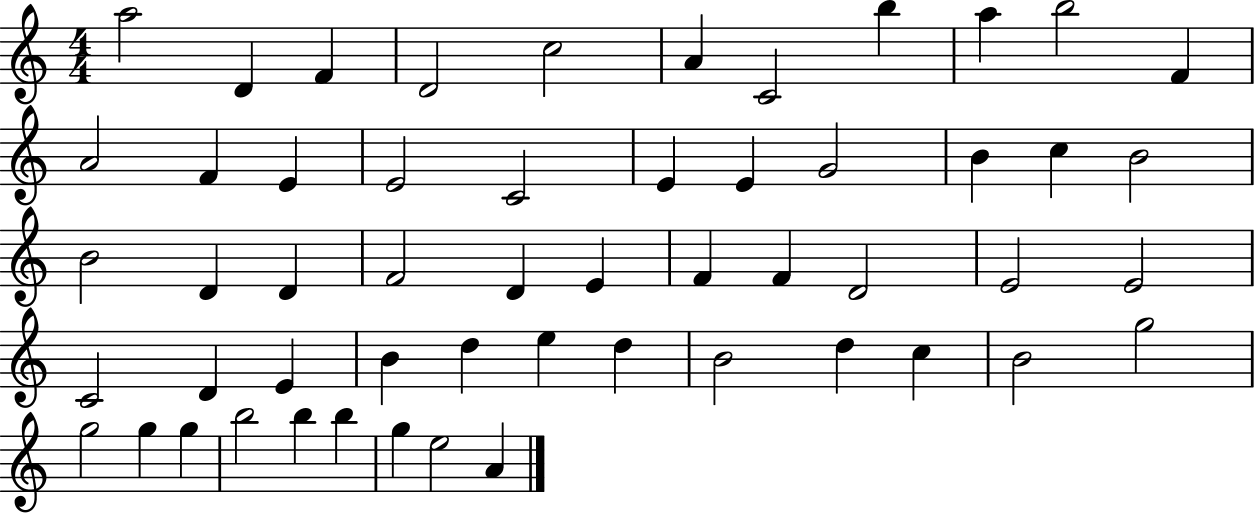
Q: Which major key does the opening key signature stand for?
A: C major